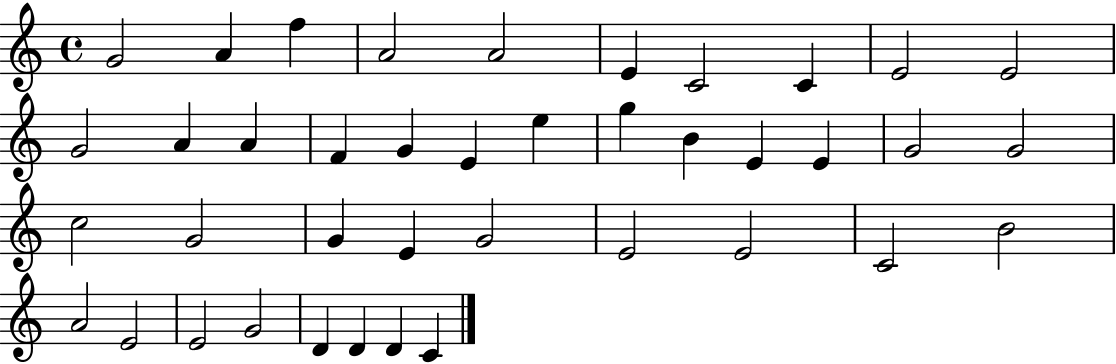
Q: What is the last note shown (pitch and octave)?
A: C4